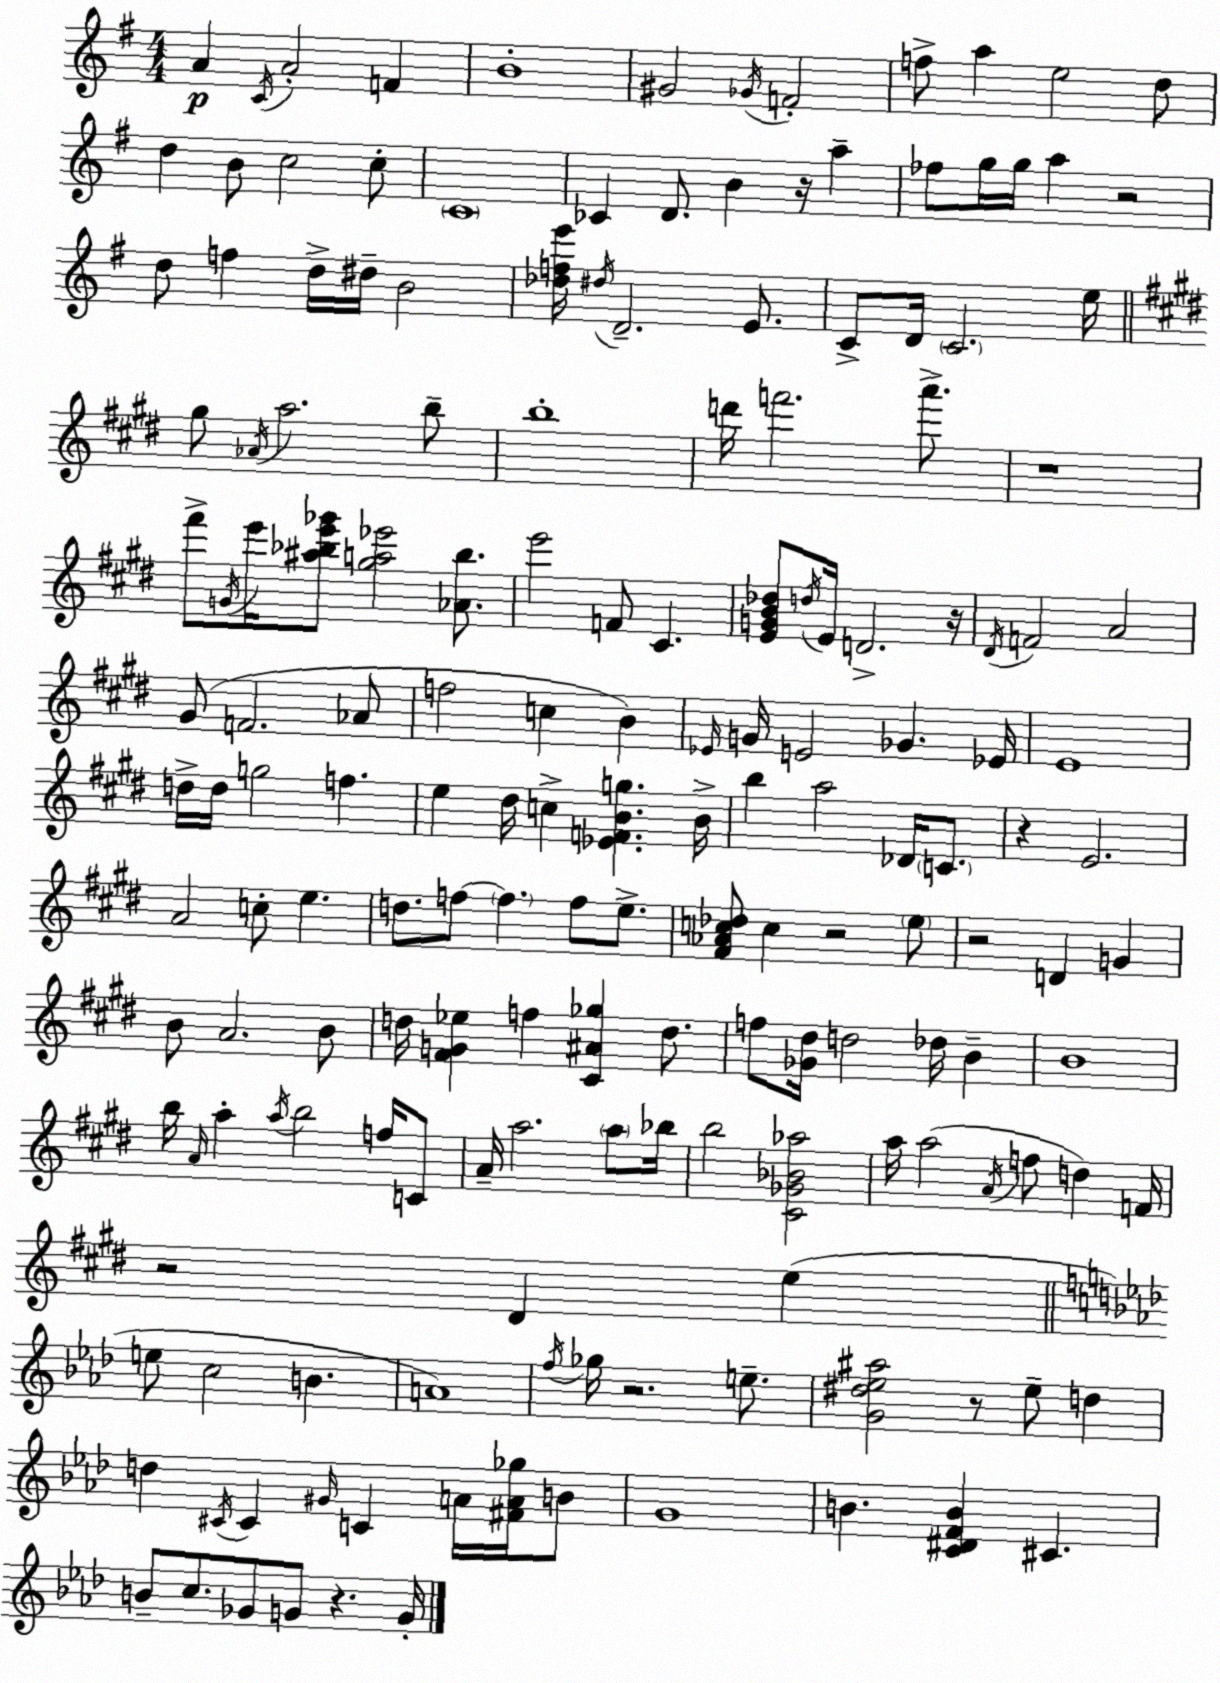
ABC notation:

X:1
T:
M:4/4
L:1/8
K:Em
!p!A2 {/C/2} .A4 =F2 | .B8 | ^G4 {/_G/2} .=F4 | !accent!=f a2 e4 d |
d2 B c4 .c | C8 | _C2 D3/2 B2 z/2 !tenuto!a2 | _f g/2 g/2 a2 z4 |
d =f2 !accent!d/2 !tenuto!^d/2 B4 | [_d=fe']/2 {/^d/2} !tenuto!=D6 E3/2 | !accent!C D/2 C6 e/2 ||
K:E
g {/_A/2} =a6 !tenuto!b | .b8 | =d'/2 =f'6 !accent!a'3/2 | z8 |
!accent!f' {/=G/2} e'/2 [^a_be'_g'] [^g=a_e']4 [_A_b]3/2 | e'4 =F C3 | [E=GB_d] {/=d/2} E/2 !accent!=D6 z/2 | {/D/2} =F4 A4 |
(G =F6 _A | =f4 =c2 B2) | {_E/2} =G/2 =E4 _G3 _E/2 | E8 |
!accent!=d/2 =d/2 =g4 =f3 | e2 d/2 !accent!=c2 [_E=FB=g]3 !accent!B/2 | b2 a4 _D/2 =C3/2 | z2 E6 |
A4 .=c e3 | =d3/2 =f- =f3 =f !accent!e3/2 | [F_A=c_d] =c2 z4 e | z4 =D2 =G2 |
B A6 B | =d/2 [F=G_e]2 =f2 [C^A_g]2 =d3/2 | =f [_Gd]/2 =d4 _d/2 !tenuto!B2 | B8 |
b/2 {A/2} .a2 {/a/2} b4 =f/2 =C | !tenuto!A/2 a6 a _b/2 | b4 [C_G_B_a]4 | a/2 (a4 {/A/2} =f =d2) =F/2 |
z4 D2 (e2 ||
K:Ab
=e c4 =B3 | =A8) | {/f/2} _g/2 z6 !tenuto!=e3/2 | [G^de^a]4 z !tenuto!e =d2 |
=d2 {/^C/2} ^C2 {^G/2} =C2 =A/2 [^F=A_g]/2 =B | G8 | =B3 [C^DF=B]2 ^C3 | !tenuto!=B c3/2 _G =G z3 .=G/2 |]